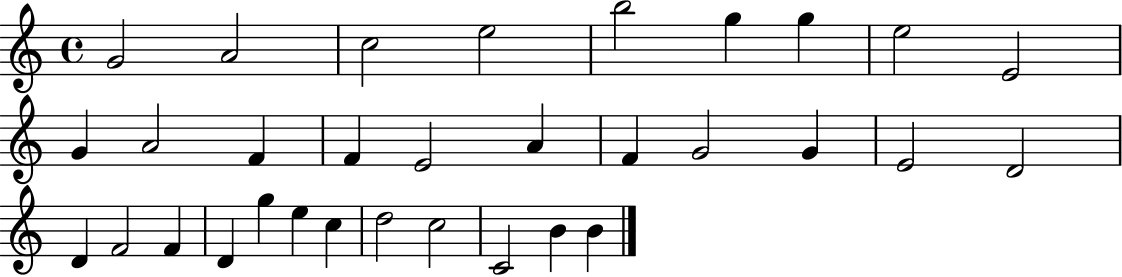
G4/h A4/h C5/h E5/h B5/h G5/q G5/q E5/h E4/h G4/q A4/h F4/q F4/q E4/h A4/q F4/q G4/h G4/q E4/h D4/h D4/q F4/h F4/q D4/q G5/q E5/q C5/q D5/h C5/h C4/h B4/q B4/q